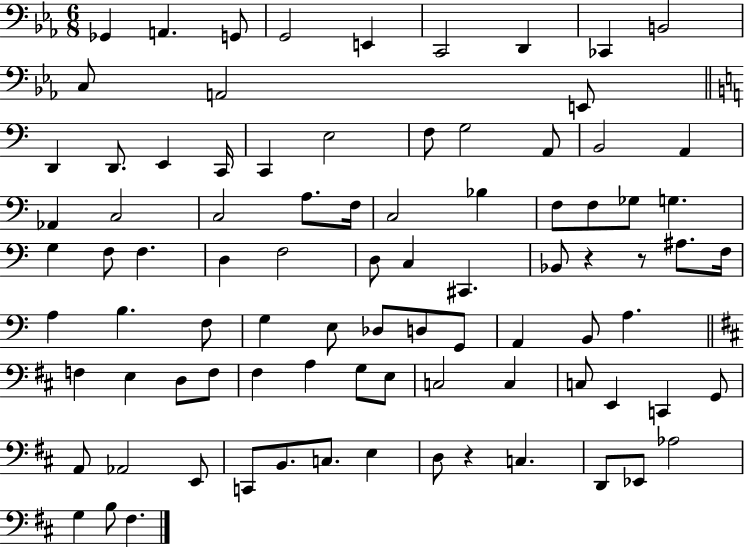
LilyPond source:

{
  \clef bass
  \numericTimeSignature
  \time 6/8
  \key ees \major
  ges,4 a,4. g,8 | g,2 e,4 | c,2 d,4 | ces,4 b,2 | \break c8 a,2 e,8 | \bar "||" \break \key c \major d,4 d,8. e,4 c,16 | c,4 e2 | f8 g2 a,8 | b,2 a,4 | \break aes,4 c2 | c2 a8. f16 | c2 bes4 | f8 f8 ges8 g4. | \break g4 f8 f4. | d4 f2 | d8 c4 cis,4. | bes,8 r4 r8 ais8. f16 | \break a4 b4. f8 | g4 e8 des8 d8 g,8 | a,4 b,8 a4. | \bar "||" \break \key d \major f4 e4 d8 f8 | fis4 a4 g8 e8 | c2 c4 | c8 e,4 c,4 g,8 | \break a,8 aes,2 e,8 | c,8 b,8. c8. e4 | d8 r4 c4. | d,8 ees,8 aes2 | \break g4 b8 fis4. | \bar "|."
}